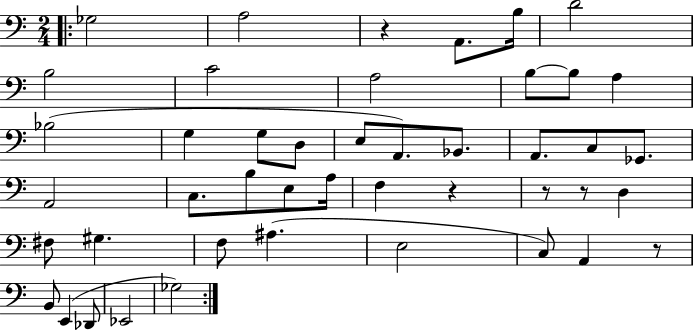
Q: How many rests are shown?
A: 5